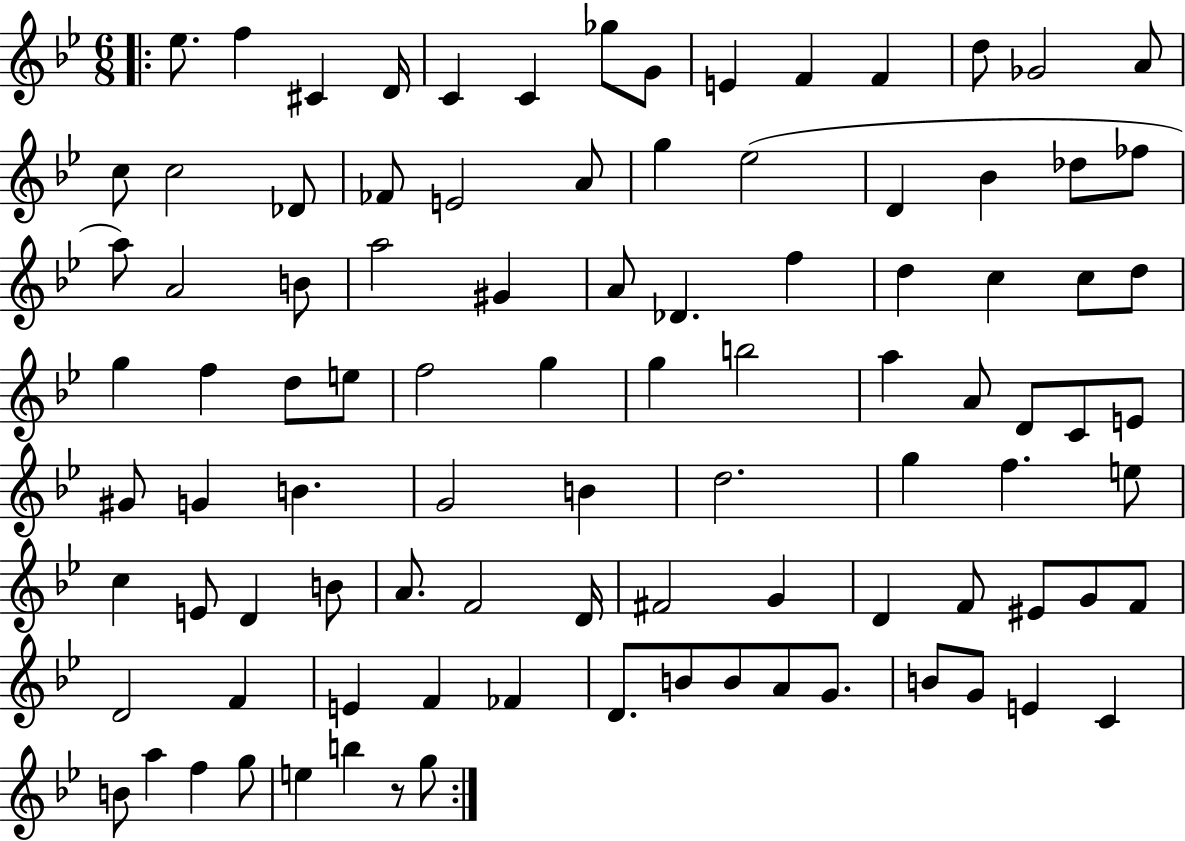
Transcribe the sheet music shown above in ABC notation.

X:1
T:
M:6/8
L:1/8
K:Bb
|: e3/2 f2 ^C2 D/2 | C2 C2 _g =G | =E2 F2 F2 | d _G4 A |
c c4 _D | _F =E4 A | g2 (e4 | D2 B2 _d _f |
a) A4 =B | a4 ^G2 | A _D3 f2 | d2 c2 c d |
g2 f2 d =e | f4 g2 | g2 =b4 | a2 A D C =E |
^G =G2 =B3 | G4 =B2 | d6 | g2 f3 =e |
c2 =E D2 =B | A3/2 F4 D/2 | ^F4 G2 | D2 F ^E G F |
D4 F2 | =E2 F2 _F2 | D3/2 =B =B A G3/2 | =B G =E2 C2 |
=B a2 f2 g | =e2 =b2 z g :|